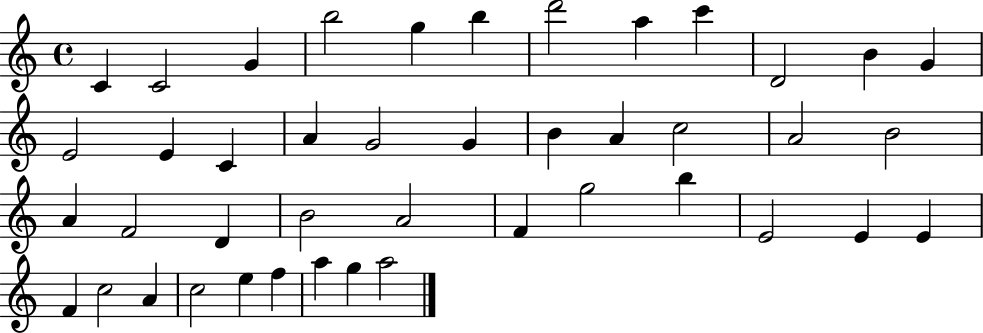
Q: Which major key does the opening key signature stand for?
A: C major